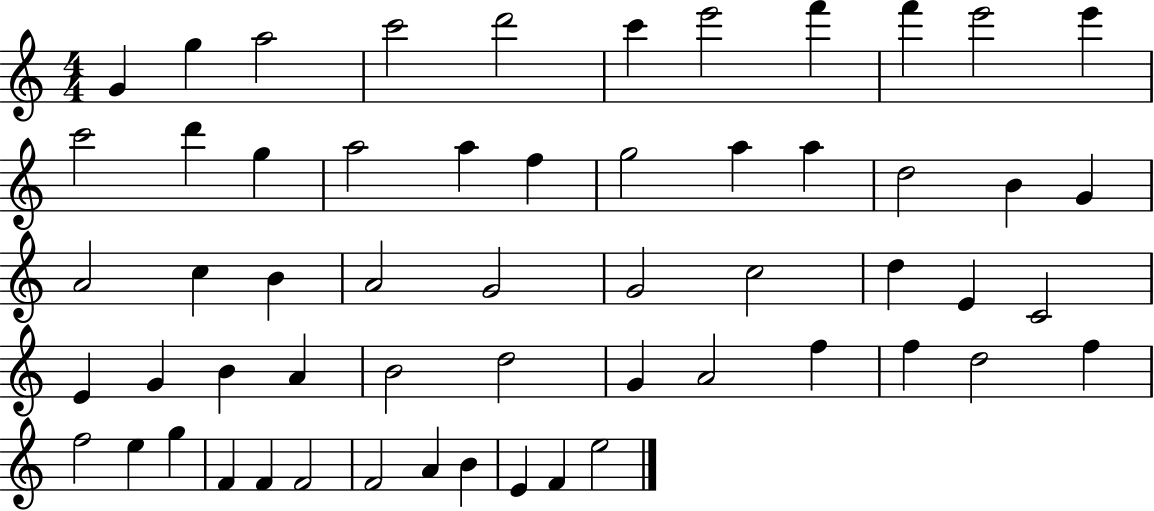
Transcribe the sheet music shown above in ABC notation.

X:1
T:
M:4/4
L:1/8
K:C
G2 g2 a4 | c'4 d'4 | c'2 e'4 f'2 | f'2 e'4 e'2 |
c'4 d'2 g2 | a4 a2 f2 | g4 a2 a2 | d4 B2 G2 |
A4 c2 B2 | A4 G4 | G4 c4 | d2 E2 C4 |
E2 G2 B2 A2 | B4 d4 | G2 A4 f2 | f2 d4 f2 |
f4 e2 g2 | F2 F2 F4 | F4 A2 B2 | E2 F2 e4 |]